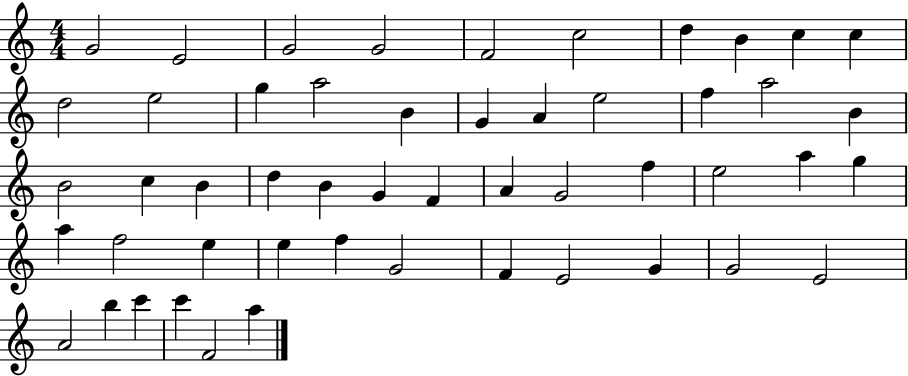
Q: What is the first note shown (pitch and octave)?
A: G4